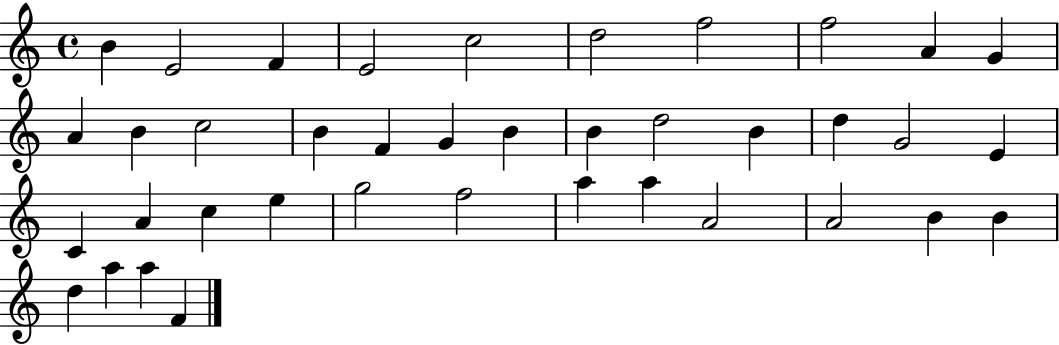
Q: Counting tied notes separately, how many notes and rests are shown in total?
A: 39